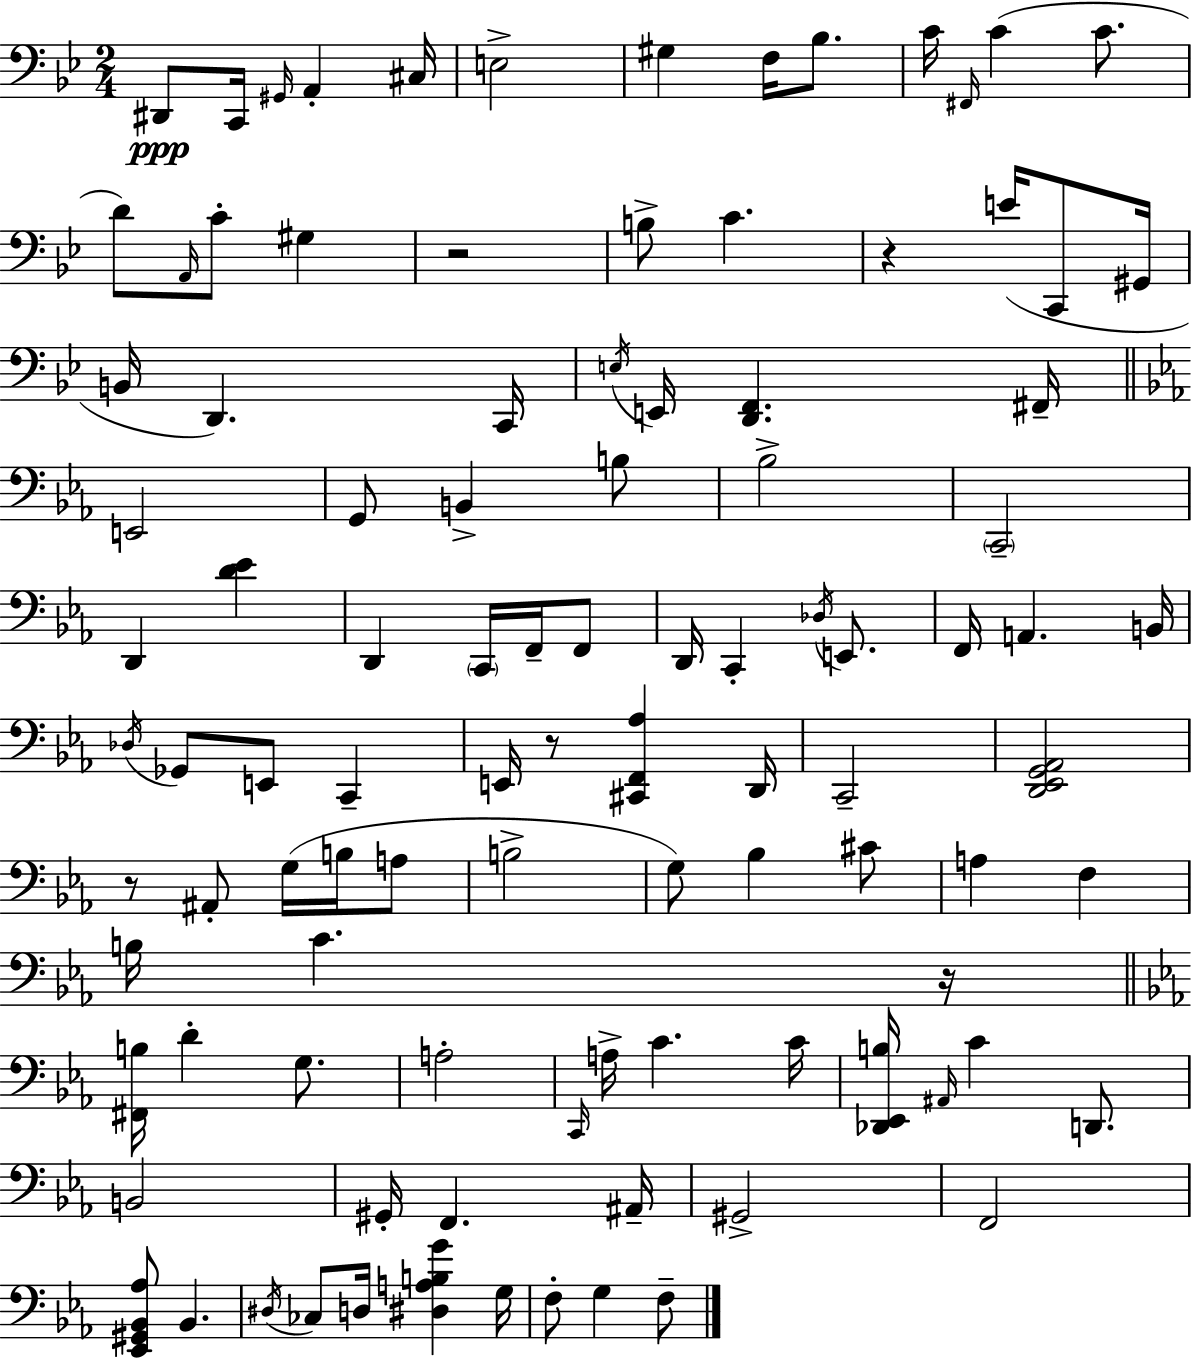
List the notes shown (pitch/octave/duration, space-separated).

D#2/e C2/s {G#2/s} A2/q C#3/s E3/h G#3/q F3/s Bb3/e. C4/s {F#2/s} C4/q C4/e. D4/e {A2/s} C4/e G#3/q R/h B3/e C4/q. R/q E4/s C2/e G#2/s B2/s D2/q. C2/s {E3/s} E2/s [D2,F2]/q. F#2/s E2/h G2/e B2/q B3/e Bb3/h C2/h D2/q [D4,Eb4]/q D2/q C2/s F2/s F2/e D2/s C2/q {Db3/s} E2/e. F2/s A2/q. B2/s {Db3/s} Gb2/e E2/e C2/q E2/s R/e [C#2,F2,Ab3]/q D2/s C2/h [D2,Eb2,G2,Ab2]/h R/e A#2/e G3/s B3/s A3/e B3/h G3/e Bb3/q C#4/e A3/q F3/q B3/s C4/q. R/s [F#2,B3]/s D4/q G3/e. A3/h {C2/s} A3/s C4/q. C4/s [Db2,Eb2,B3]/s {A#2/s} C4/q D2/e. B2/h G#2/s F2/q. A#2/s G#2/h F2/h [Eb2,G#2,Bb2,Ab3]/e Bb2/q. {D#3/s} Cb3/e D3/s [D#3,A3,B3,G4]/q G3/s F3/e G3/q F3/e